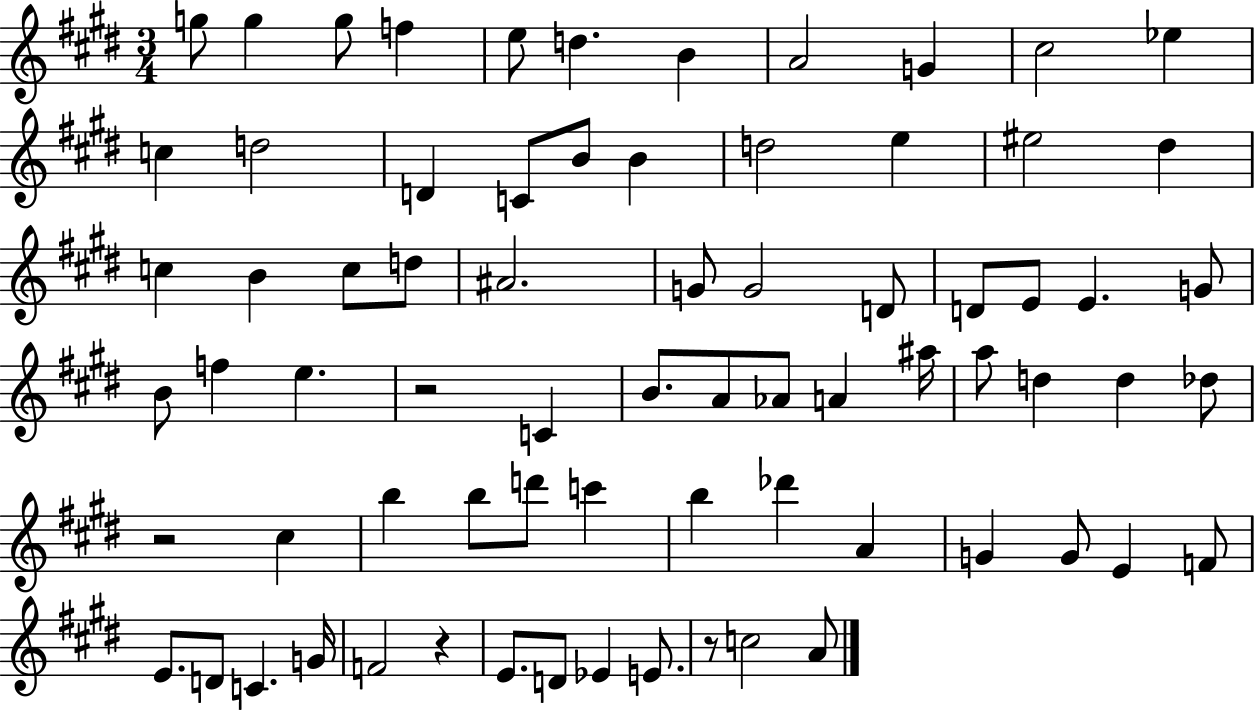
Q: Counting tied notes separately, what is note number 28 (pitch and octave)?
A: G4